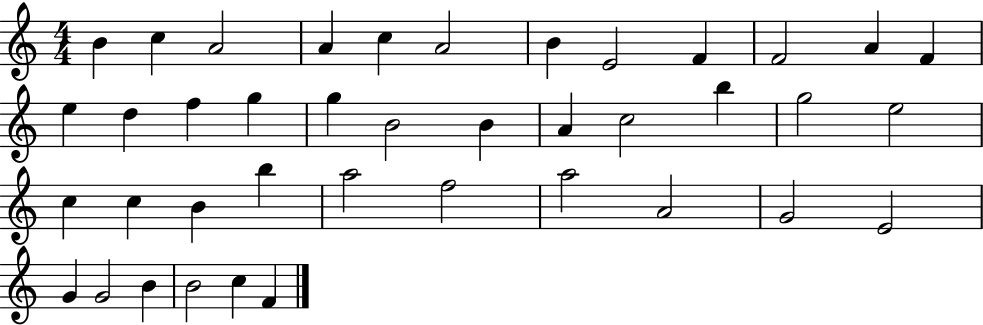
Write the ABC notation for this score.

X:1
T:
M:4/4
L:1/8
K:C
B2 c2 A4 | A2 c2 A4 | B2 E4 F2 | F4 A2 F2 |
e2 d2 f2 g2 | g2 B4 B2 | A2 c4 b2 | g4 e4 |
c2 c2 B2 b2 | a4 f4 | a4 A4 | G4 E4 |
G2 G4 B2 | B4 c2 F2 |]